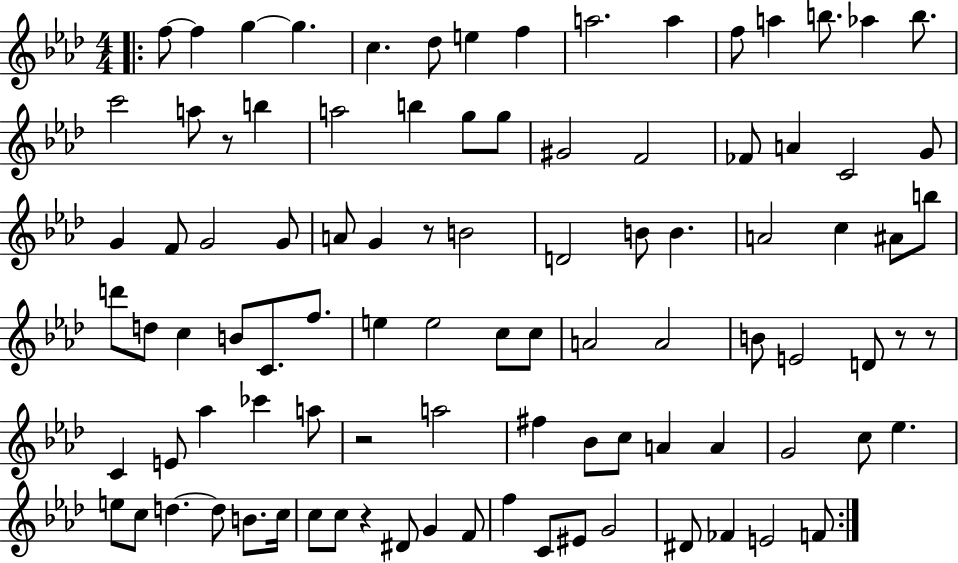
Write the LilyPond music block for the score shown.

{
  \clef treble
  \numericTimeSignature
  \time 4/4
  \key aes \major
  \repeat volta 2 { \bar ".|:" f''8~ f''4 g''4~ g''4. | c''4. des''8 e''4 f''4 | a''2. a''4 | f''8 a''4 b''8. aes''4 b''8. | \break c'''2 a''8 r8 b''4 | a''2 b''4 g''8 g''8 | gis'2 f'2 | fes'8 a'4 c'2 g'8 | \break g'4 f'8 g'2 g'8 | a'8 g'4 r8 b'2 | d'2 b'8 b'4. | a'2 c''4 ais'8 b''8 | \break d'''8 d''8 c''4 b'8 c'8. f''8. | e''4 e''2 c''8 c''8 | a'2 a'2 | b'8 e'2 d'8 r8 r8 | \break c'4 e'8 aes''4 ces'''4 a''8 | r2 a''2 | fis''4 bes'8 c''8 a'4 a'4 | g'2 c''8 ees''4. | \break e''8 c''8 d''4.~ d''8 b'8. c''16 | c''8 c''8 r4 dis'8 g'4 f'8 | f''4 c'8 eis'8 g'2 | dis'8 fes'4 e'2 f'8 | \break }
}